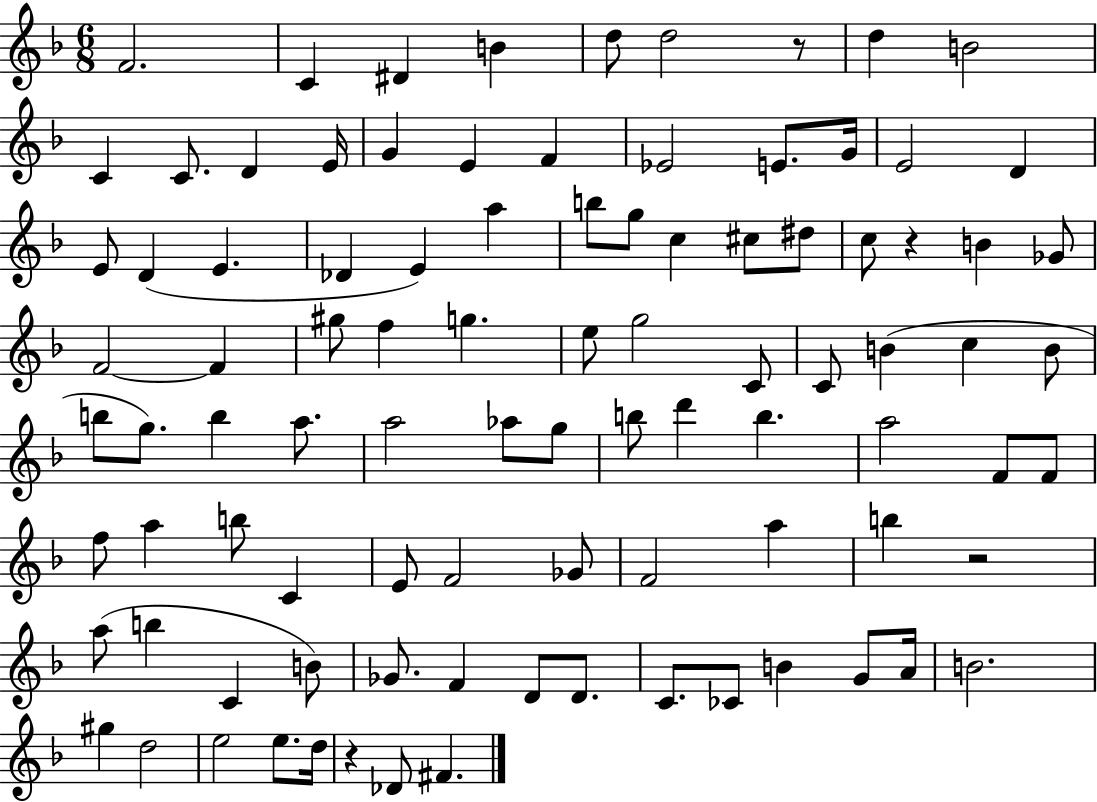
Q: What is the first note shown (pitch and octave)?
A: F4